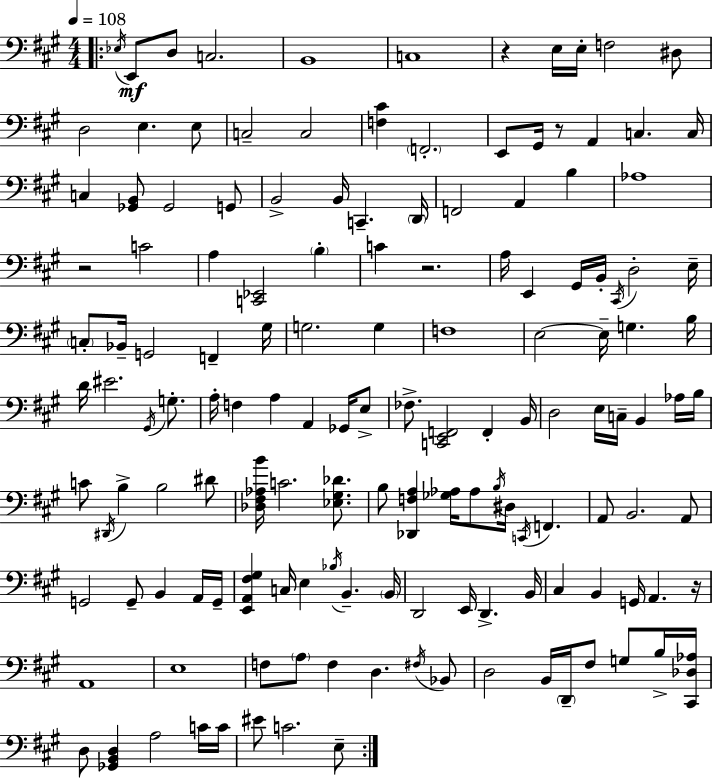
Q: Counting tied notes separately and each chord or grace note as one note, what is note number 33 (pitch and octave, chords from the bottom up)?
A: B3